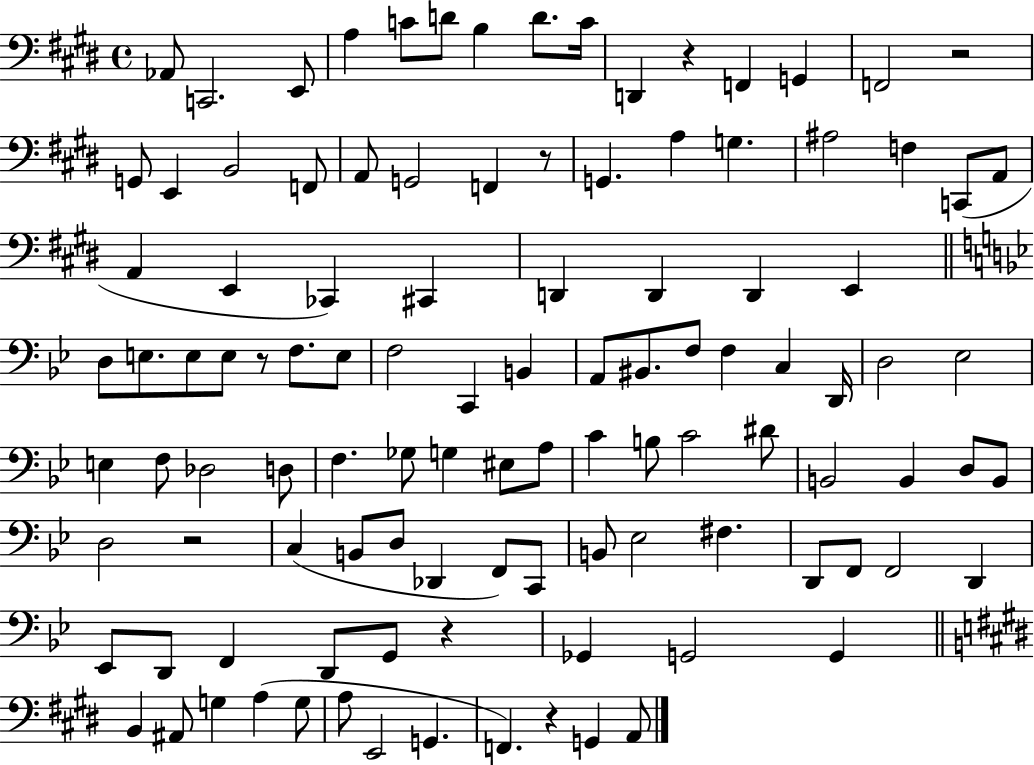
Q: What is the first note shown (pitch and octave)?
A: Ab2